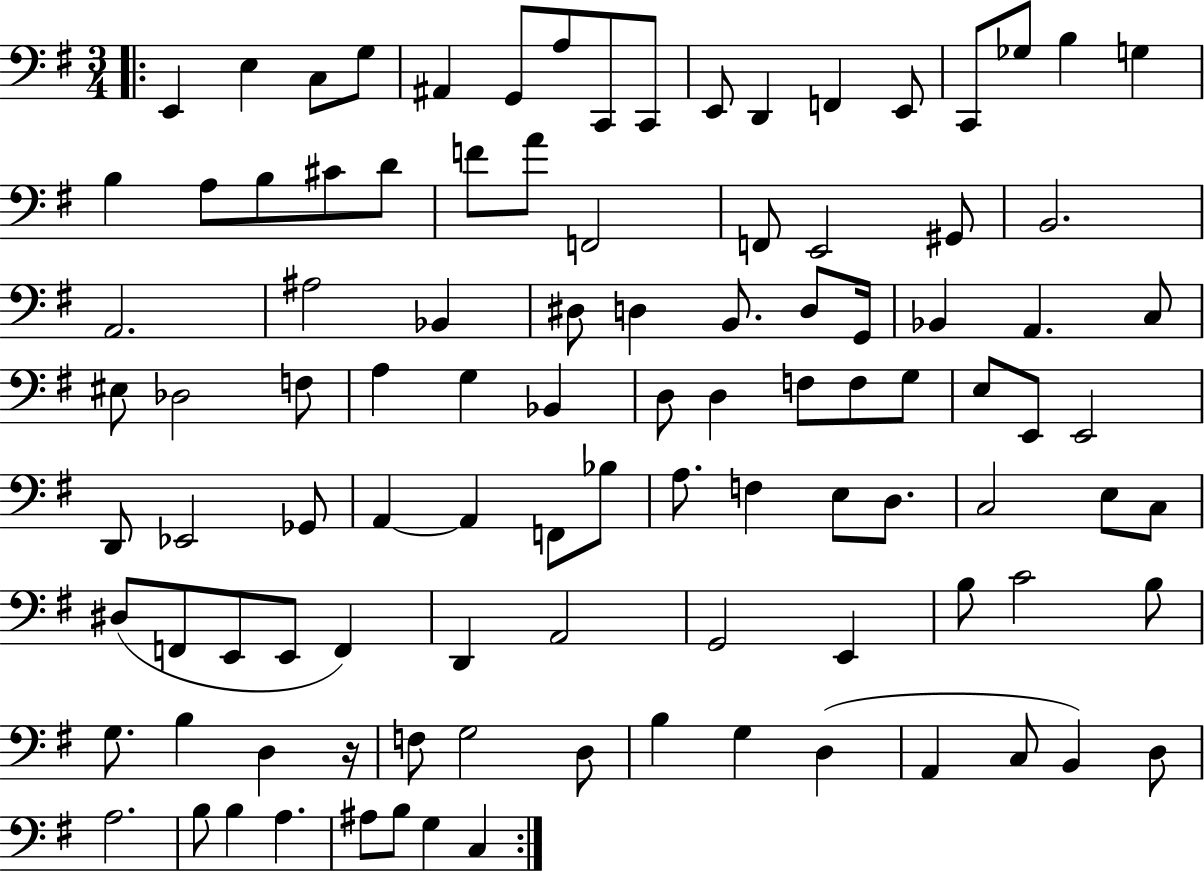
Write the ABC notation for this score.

X:1
T:
M:3/4
L:1/8
K:G clef=bass
|: E,,2 E,2 C, G, | ^A,,2 G,, =A, C,, C,, | E,, D,,2 =F,,2 E,, | C,, _G, B,2 =G,2 |
B,2 A, B, ^C D | =F A =F,,4 | =F,, E,,4 ^G,, | B,,6 |
A,,6 | ^A,4 _B,,2 | ^D, =D,2 B,,3/2 =D, G,,/2 | _B,,2 A,,3 C, |
^E, _D,4 =F, | A,2 G,2 _B,,2 | D, D,2 =F, =F, G, | E, E,, E,,4 |
D,, _E,,4 _G,, | A,,2- A,,2 =F,, _B, | A,3/2 =F,2 E, D,3/2 | C,4 E, C, |
(^D, =F,, E,, E,, =F,,2) | D,,2 A,,4 | G,,4 E,,2 | B, C4 B, |
G,3/2 B,2 D,2 z/2 | =F, G,4 D, | B,2 G,2 (D,2 | A,,2 C, B,,2) D, |
A,6 | B, B,2 A,3 | ^A, B, G,2 C,2 :|